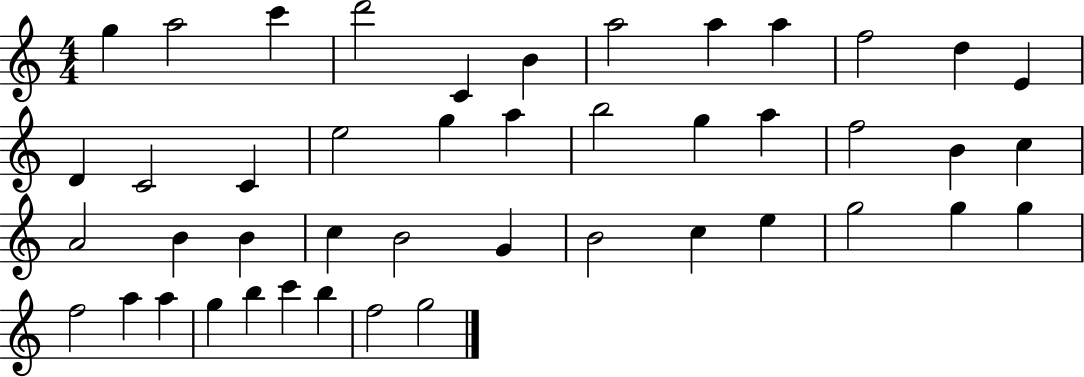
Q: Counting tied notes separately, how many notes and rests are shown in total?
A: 45